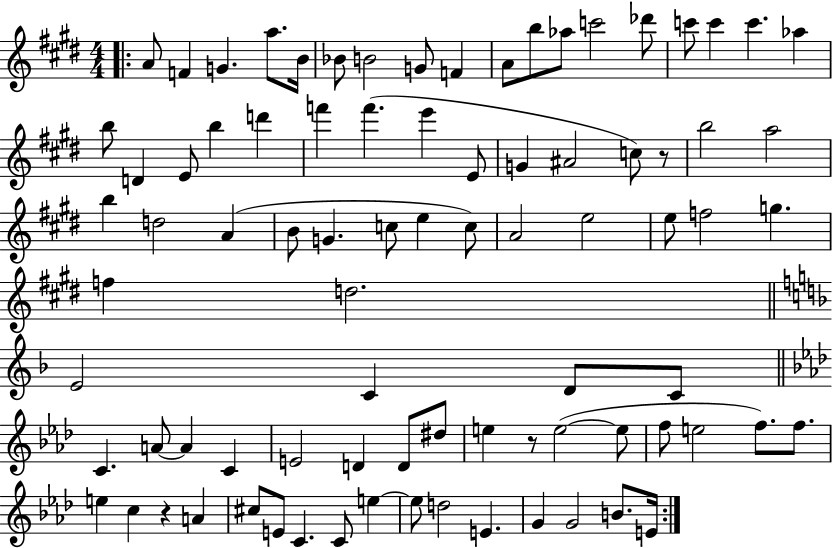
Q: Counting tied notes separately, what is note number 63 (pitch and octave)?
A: F5